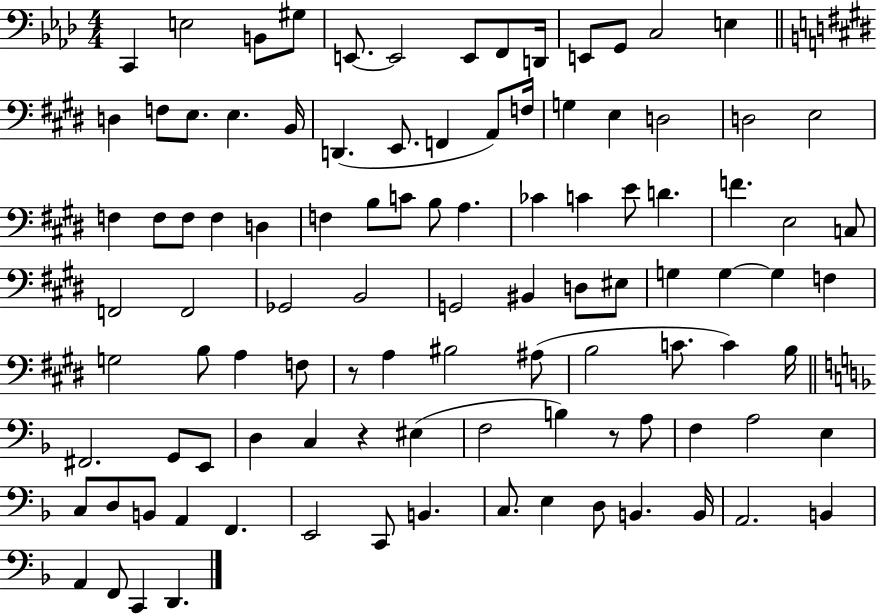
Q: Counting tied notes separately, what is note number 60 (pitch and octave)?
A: A3